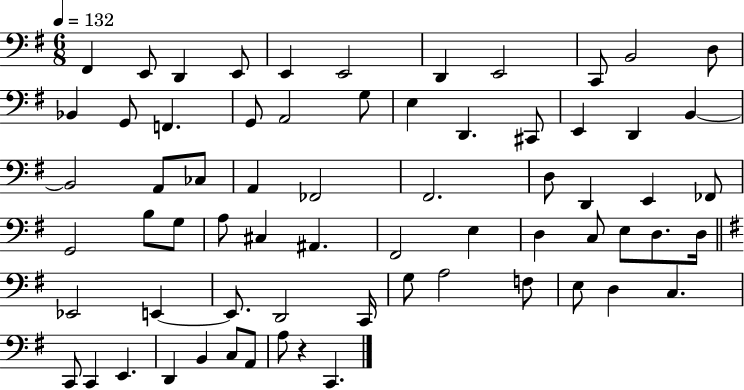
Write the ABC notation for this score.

X:1
T:
M:6/8
L:1/8
Q:1/4=132
K:G clef=bass
F,,2 E,, D,,2 E,, | E,,2 E,,4 | D,,2 E,,4 | C,, B,,4 D, |
_B,,2 G,, =F,,3 | G,, A,,4 G, | E,2 D,,3 ^C,, | E,,2 D,,2 B,,2- |
B,,4 A,, _C, | A,,2 _F,,4 | F,,6 | D, D,,2 E,,2 _F,, |
G,,4 B, G, | A, ^C,2 ^A,,3 | F,,4 E,2 | D,2 C, E, D,3/2 D,/2 ||
K:Em clef=bass
_E,,4 =E,,2- | E,,3/2 D,,4 C,,/2 | G, A,4 =F, | E, D,2 C,3 |
C,, C,,2 E,,3 | D,,2 B,,2 C, A,, | A, z2 C,,3 |]